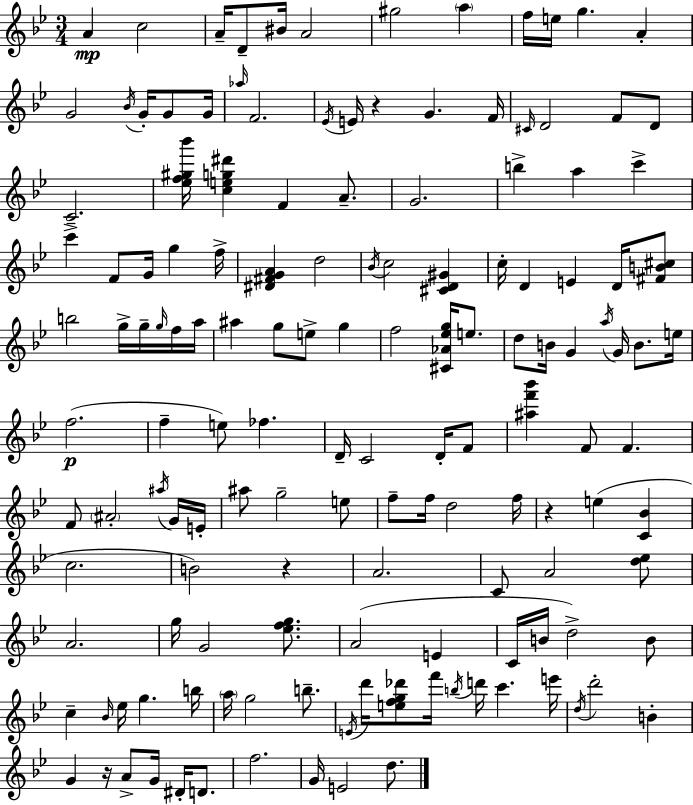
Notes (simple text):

A4/q C5/h A4/s D4/e B#4/s A4/h G#5/h A5/q F5/s E5/s G5/q. A4/q G4/h {Bb4/s} G4/s G4/e G4/s {Ab5/s} F4/h. {Eb4/s} E4/s R/q G4/q. F4/s {C#4/s} D4/h F4/e D4/e C4/h. [Eb5,F5,G#5,Bb6]/s [C5,E5,G5,D#6]/q F4/q A4/e. G4/h. B5/q A5/q C6/q C6/q F4/e G4/s G5/q F5/s [D#4,F#4,G4,A4]/q D5/h {Bb4/s} C5/h [C#4,D4,G#4]/q C5/s D4/q E4/q D4/s [F#4,B4,C#5]/e B5/h G5/s G5/s {G5/s} F5/s A5/s A#5/q G5/e E5/e G5/q F5/h [C#4,Ab4,Eb5,G5]/s E5/e. D5/e B4/s G4/q {A5/s} G4/s B4/e. E5/s F5/h. F5/q E5/e Fb5/q. D4/s C4/h D4/s F4/e [A#5,F6,Bb6]/q F4/e F4/q. F4/e A#4/h {A#5/s} G4/s E4/s A#5/e G5/h E5/e F5/e F5/s D5/h F5/s R/q E5/q [C4,Bb4]/q C5/h. B4/h R/q A4/h. C4/e A4/h [D5,Eb5]/e A4/h. G5/s G4/h [Eb5,F5,G5]/e. A4/h E4/q C4/s B4/s D5/h B4/e C5/q {Bb4/s} Eb5/s G5/q. B5/s A5/s G5/h B5/e. {E4/s} D6/s [E5,F5,G5,Db6]/e F6/s {B5/s} D6/s C6/q. E6/s {D5/s} D6/h B4/q G4/q R/s A4/e G4/s D#4/s D4/e. F5/h. G4/s E4/h D5/e.